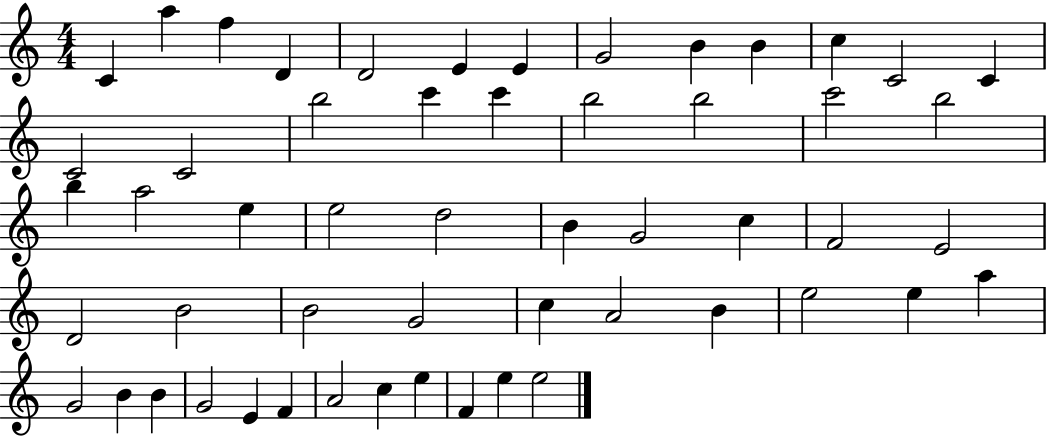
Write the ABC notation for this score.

X:1
T:
M:4/4
L:1/8
K:C
C2 a2 f2 D2 | D4 E2 E2 | G4 B2 B2 | c2 C4 C2 |
C4 C4 | b4 c'2 c'2 | b4 b4 | c'4 b4 |
b2 a4 e2 | e4 d4 | B2 G4 c2 | F4 E4 |
D4 B4 | B4 G4 | c2 A4 B2 | e4 e2 a2 |
G4 B2 B2 | G4 E2 F2 | A4 c2 e2 | F2 e2 e4 |]